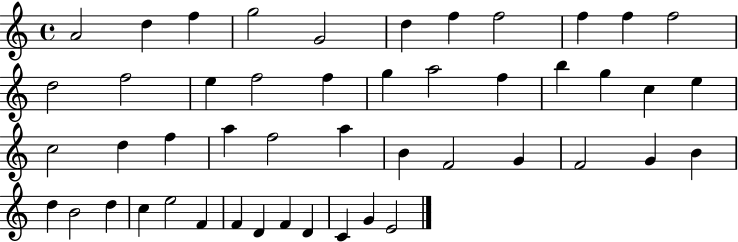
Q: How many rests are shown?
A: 0